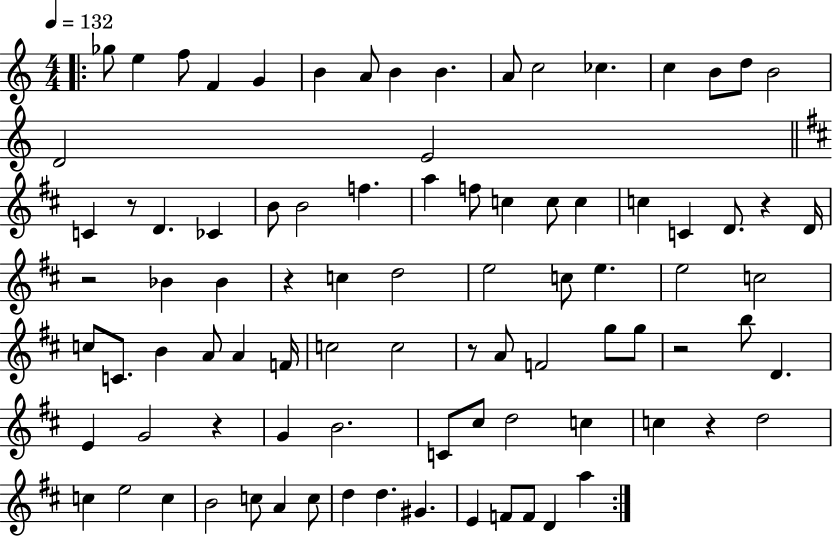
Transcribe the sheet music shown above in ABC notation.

X:1
T:
M:4/4
L:1/8
Q:1/4=132
K:C
|: _g e2 f F2 =G2 | B2 A B2 B3 | A c4 _c3 | c2 B d B4 |
D4 E4 ||
K:D
=C2 z D3 _C2 | B B4 =f3 | a2 =f =c2 =c =c2 | =c2 =C2 D3/2 z2 D/2 |
z4 _B2 _B2 | z2 =c2 d4 | e4 =c e3 | e4 =c4 |
=c =C3/2 B2 A A2 =F/2 | =c4 =c4 | z A =F4 g g | z4 b D3 |
E2 G4 z2 | G2 B6 | =C ^c d4 =c2 | =c2 z2 d4 |
=c2 e4 =c2 | B4 =c A2 =c | d2 d3 ^G3 | E2 =F =F D2 a2 :|